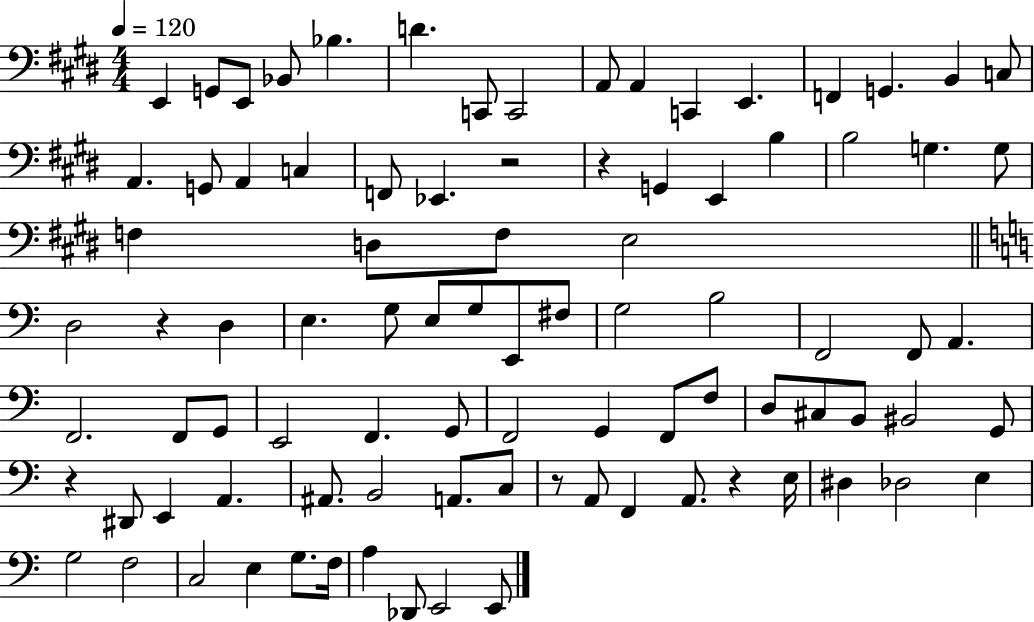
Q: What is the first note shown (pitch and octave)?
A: E2